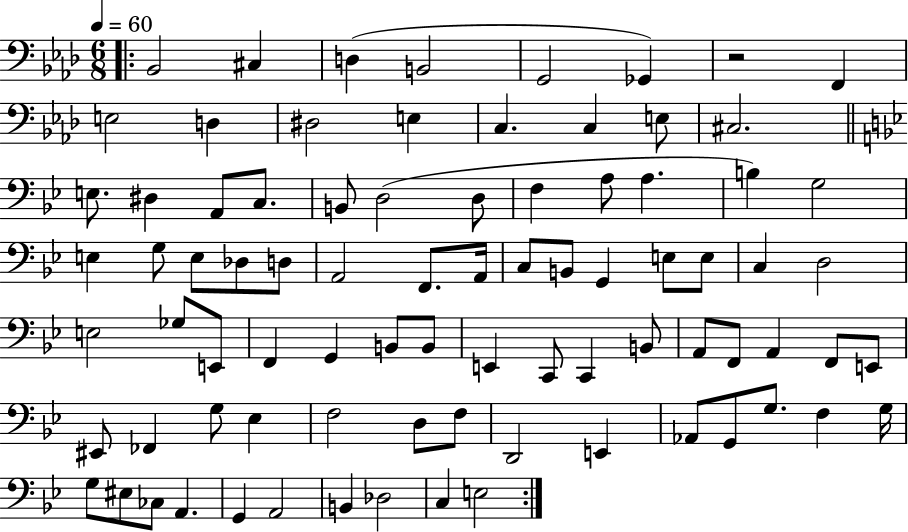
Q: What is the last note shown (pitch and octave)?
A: E3